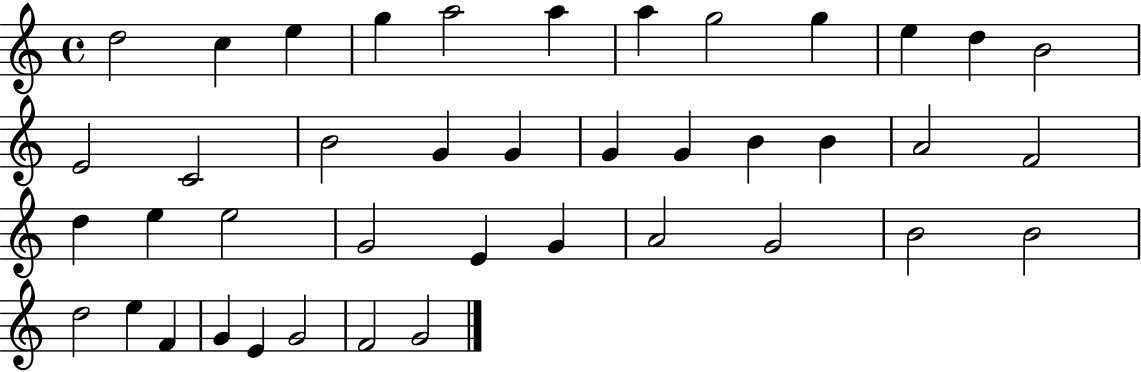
D5/h C5/q E5/q G5/q A5/h A5/q A5/q G5/h G5/q E5/q D5/q B4/h E4/h C4/h B4/h G4/q G4/q G4/q G4/q B4/q B4/q A4/h F4/h D5/q E5/q E5/h G4/h E4/q G4/q A4/h G4/h B4/h B4/h D5/h E5/q F4/q G4/q E4/q G4/h F4/h G4/h